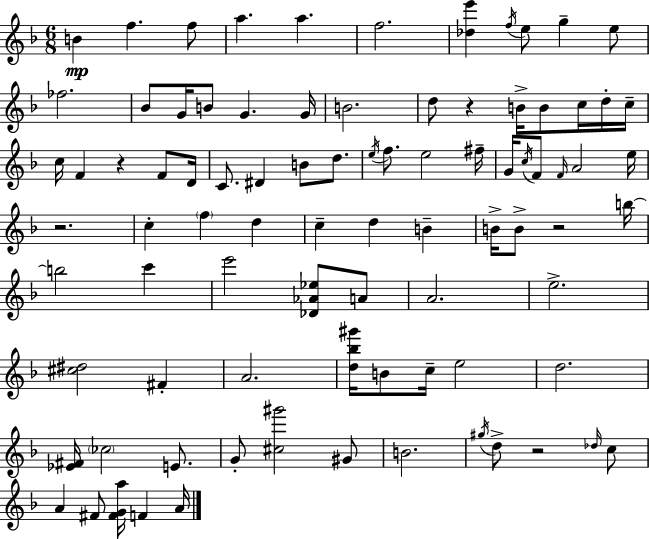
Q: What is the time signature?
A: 6/8